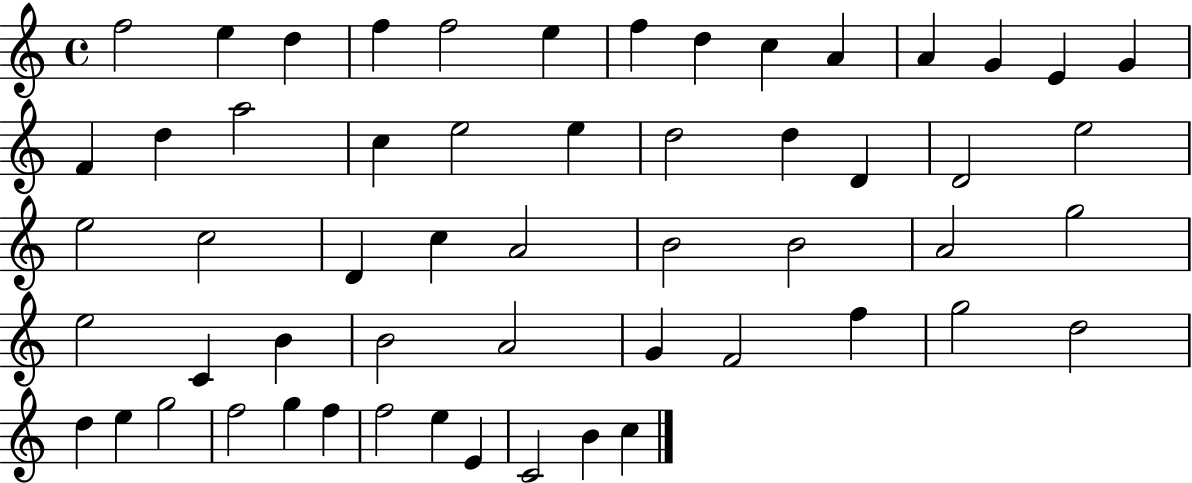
{
  \clef treble
  \time 4/4
  \defaultTimeSignature
  \key c \major
  f''2 e''4 d''4 | f''4 f''2 e''4 | f''4 d''4 c''4 a'4 | a'4 g'4 e'4 g'4 | \break f'4 d''4 a''2 | c''4 e''2 e''4 | d''2 d''4 d'4 | d'2 e''2 | \break e''2 c''2 | d'4 c''4 a'2 | b'2 b'2 | a'2 g''2 | \break e''2 c'4 b'4 | b'2 a'2 | g'4 f'2 f''4 | g''2 d''2 | \break d''4 e''4 g''2 | f''2 g''4 f''4 | f''2 e''4 e'4 | c'2 b'4 c''4 | \break \bar "|."
}